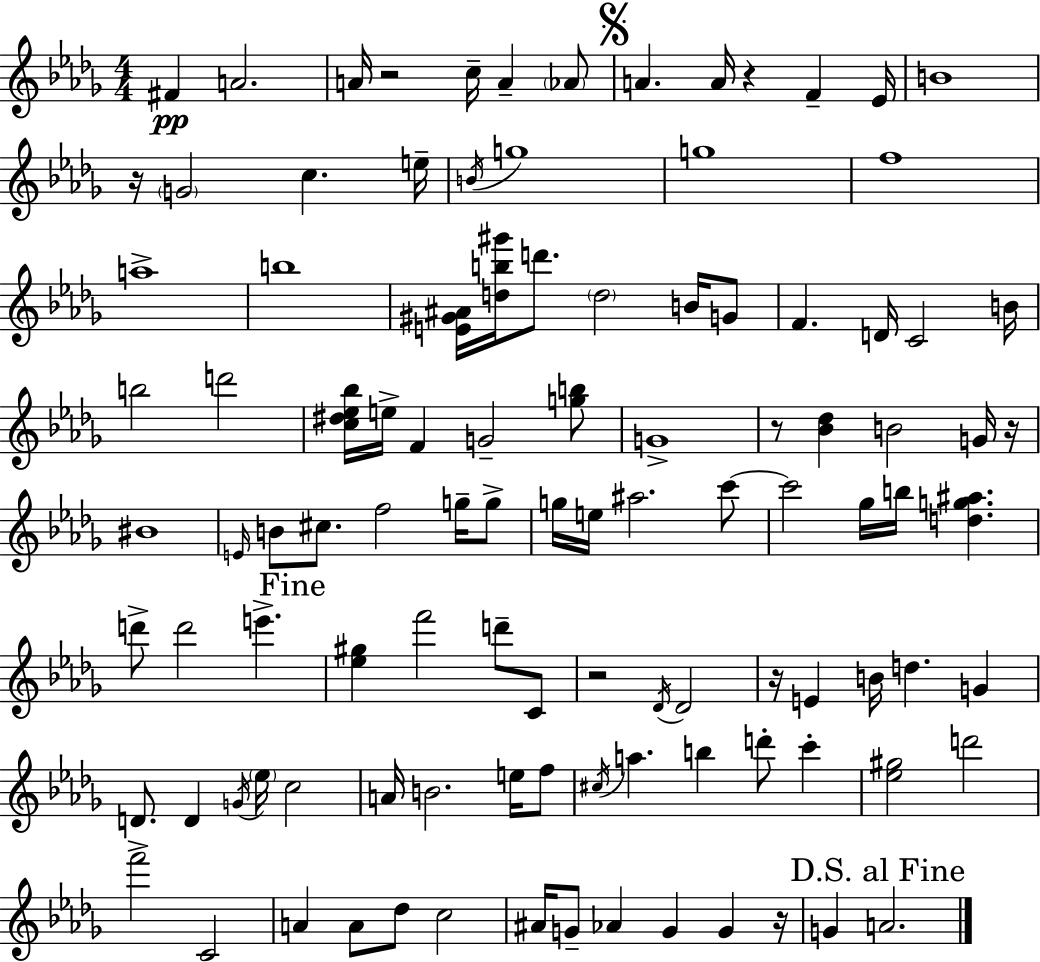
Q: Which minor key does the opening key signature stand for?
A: Bb minor